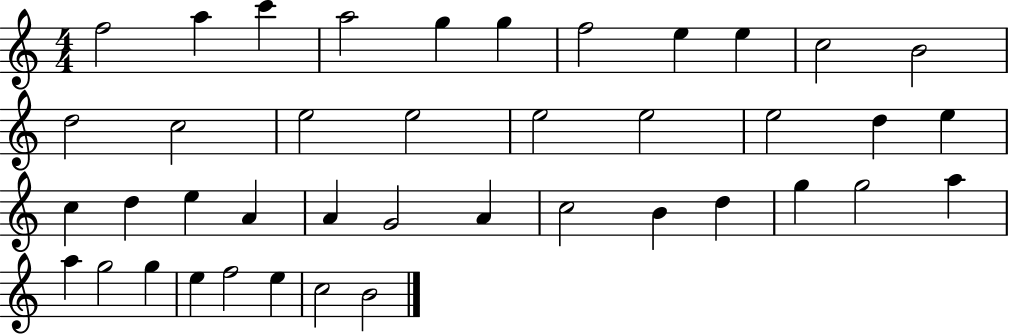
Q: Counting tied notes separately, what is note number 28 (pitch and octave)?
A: C5